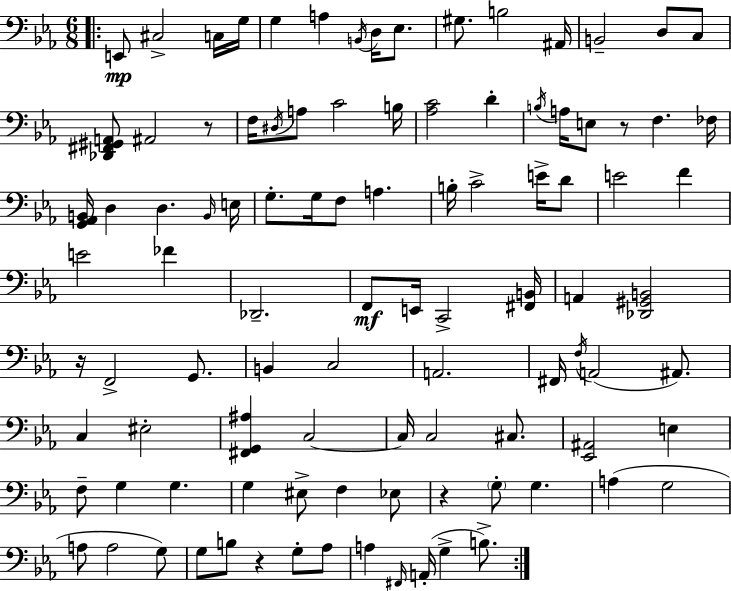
X:1
T:
M:6/8
L:1/8
K:Eb clef=bass
|: !mp!=E,, !accent!^C,4 =C,/2 G,/2 | G,2 =A,2 {/=B,,/2} D,/2 E,3/2 | ^G,3/2 =B,4 ^A,,/2 | !tenuto!=B,,4 D, C, |
[_D,,^F,,^G,,=A,,] ^A,,4 z | F,/2 {/^D,/2} =A, C4 =B,/2 | [A,C]4 .D2 | {/=B,/2} =A,/2 =E, z F,3 _F,/2 |
[G,,A,,=B,,]/2 D,2 D,3 {=B,,/2} =E,/2 | .G,3/2 G,/2 F, =A,3 | .=B,/2 !accent!C4 !accent!=E/2 D | =E4 F2 |
=E4 _F2 | !tenuto!_D,,6 | !mf!F,, =E,,/2 !accent!C,,4 [^F,,=B,,]/2 | =A,,2 [_D,,^G,,=B,,]4 |
z/2 !accent!F,,4 G,,3/2 | =B,,2 C,4 | =A,,6 | ^F,,/2 {/=F,/2} (=A,,4 ^A,,3/2) |
C,2 .^E,4 | [^F,,G,,^A,]2 C,4- | C,/2 C,4 ^C,3/2 | [E,,^A,,]4 =E,2 |
!tenuto!F, G,2 G,3 | G,2 !accent!^E, F,2 _E, | z2 .G, G,3 | (=A,2 G,4 |
=A, =A,4 G,) | G, =B, z2 .G, A, | =A,2 {^F,,/2} (.=A,,/2 !accent!G,2 !accent!=B,3/2) :|